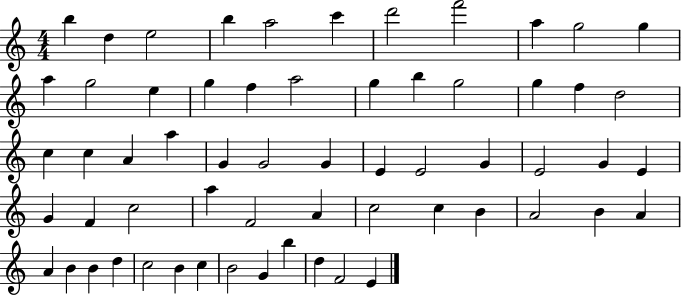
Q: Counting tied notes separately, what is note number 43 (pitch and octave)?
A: C5